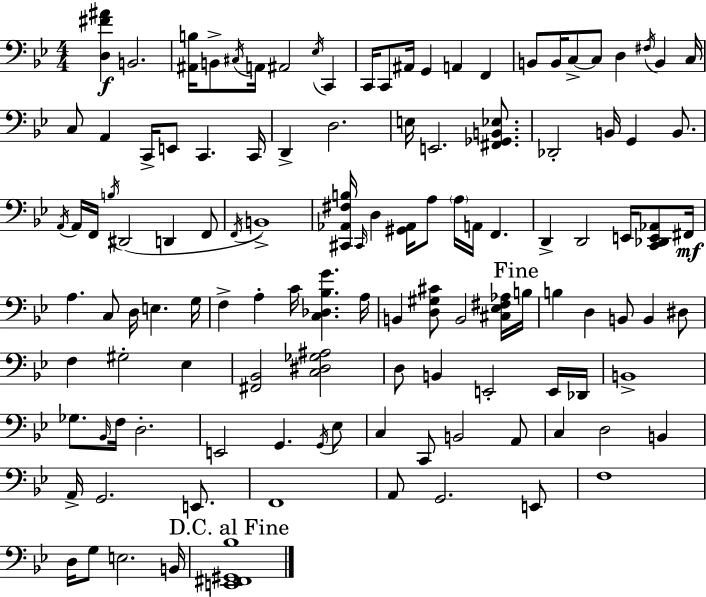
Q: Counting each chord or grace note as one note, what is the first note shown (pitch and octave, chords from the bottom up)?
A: [D3,F#4,A#4]